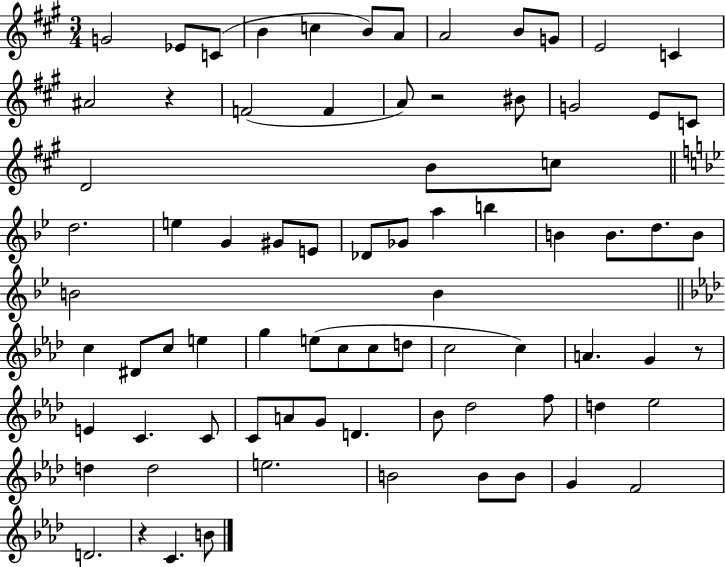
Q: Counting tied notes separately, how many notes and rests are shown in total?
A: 78